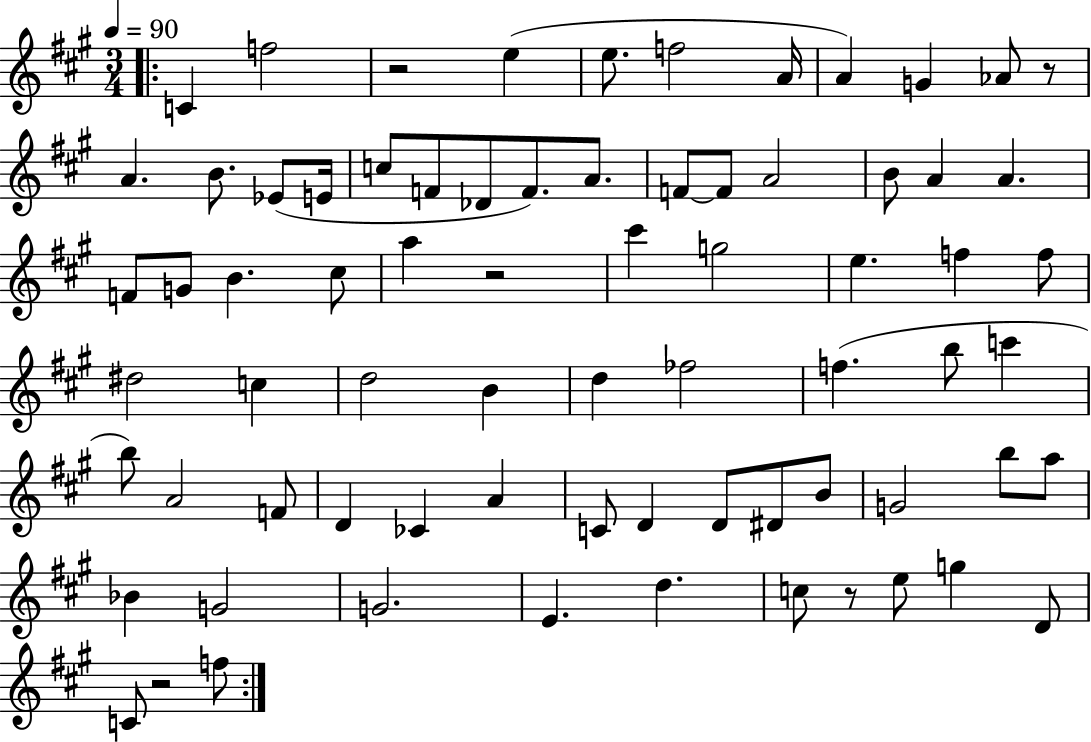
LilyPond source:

{
  \clef treble
  \numericTimeSignature
  \time 3/4
  \key a \major
  \tempo 4 = 90
  \repeat volta 2 { \bar ".|:" c'4 f''2 | r2 e''4( | e''8. f''2 a'16 | a'4) g'4 aes'8 r8 | \break a'4. b'8. ees'8( e'16 | c''8 f'8 des'8 f'8.) a'8. | f'8~ f'8 a'2 | b'8 a'4 a'4. | \break f'8 g'8 b'4. cis''8 | a''4 r2 | cis'''4 g''2 | e''4. f''4 f''8 | \break dis''2 c''4 | d''2 b'4 | d''4 fes''2 | f''4.( b''8 c'''4 | \break b''8) a'2 f'8 | d'4 ces'4 a'4 | c'8 d'4 d'8 dis'8 b'8 | g'2 b''8 a''8 | \break bes'4 g'2 | g'2. | e'4. d''4. | c''8 r8 e''8 g''4 d'8 | \break c'8 r2 f''8 | }
}